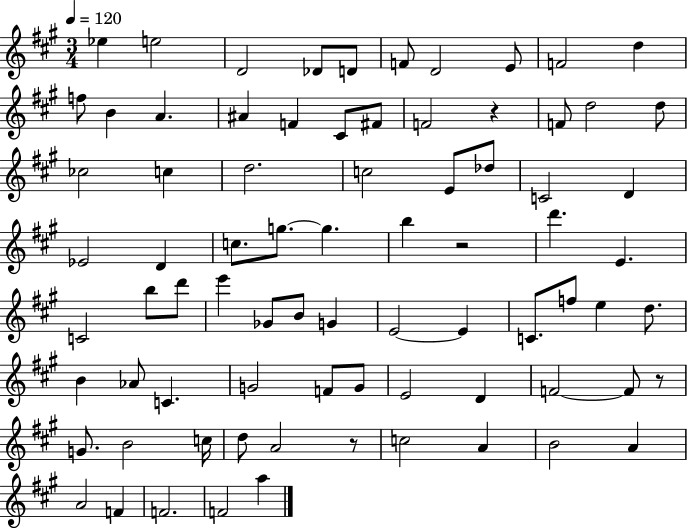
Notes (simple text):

Eb5/q E5/h D4/h Db4/e D4/e F4/e D4/h E4/e F4/h D5/q F5/e B4/q A4/q. A#4/q F4/q C#4/e F#4/e F4/h R/q F4/e D5/h D5/e Cb5/h C5/q D5/h. C5/h E4/e Db5/e C4/h D4/q Eb4/h D4/q C5/e. G5/e. G5/q. B5/q R/h D6/q. E4/q. C4/h B5/e D6/e E6/q Gb4/e B4/e G4/q E4/h E4/q C4/e. F5/e E5/q D5/e. B4/q Ab4/e C4/q. G4/h F4/e G4/e E4/h D4/q F4/h F4/e R/e G4/e. B4/h C5/s D5/e A4/h R/e C5/h A4/q B4/h A4/q A4/h F4/q F4/h. F4/h A5/q